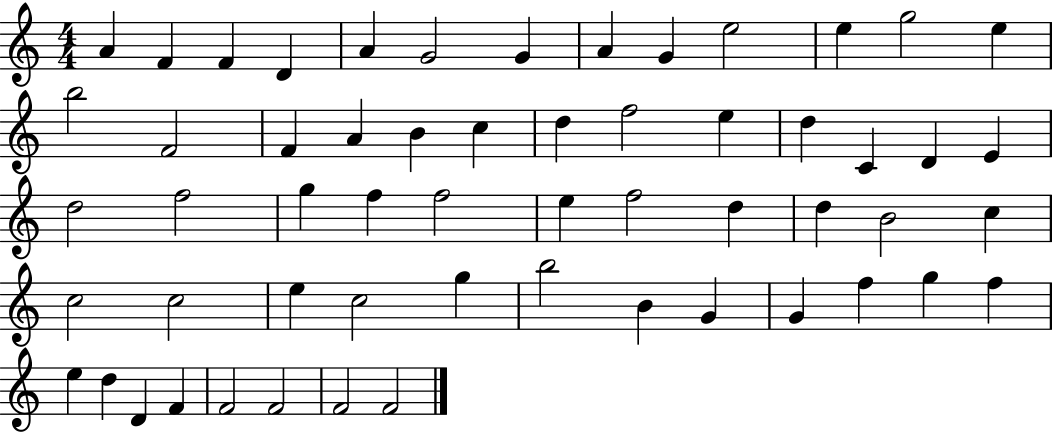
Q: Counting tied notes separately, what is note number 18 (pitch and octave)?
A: B4